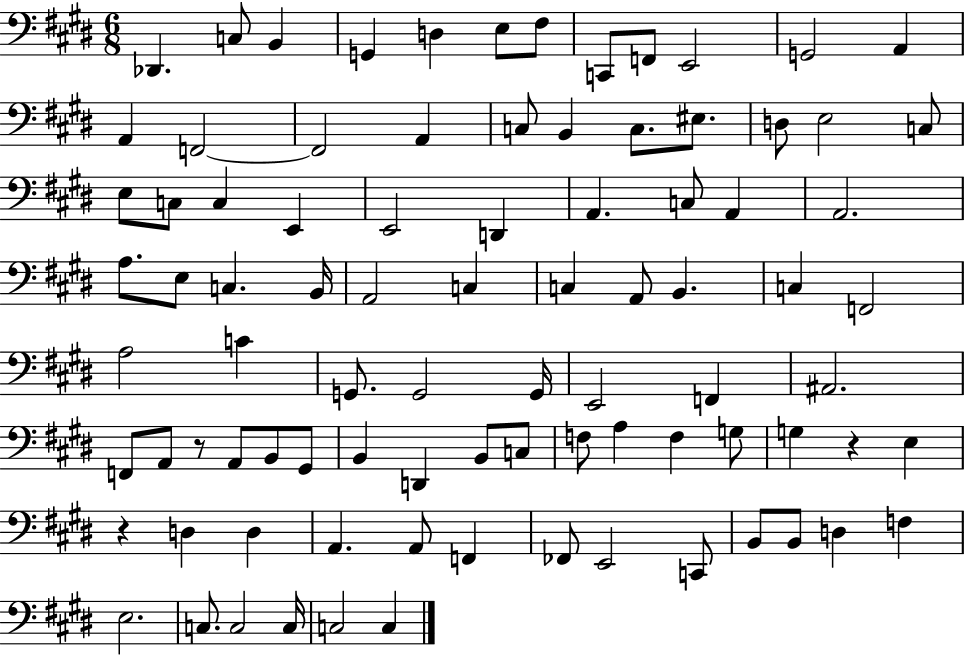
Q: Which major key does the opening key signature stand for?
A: E major